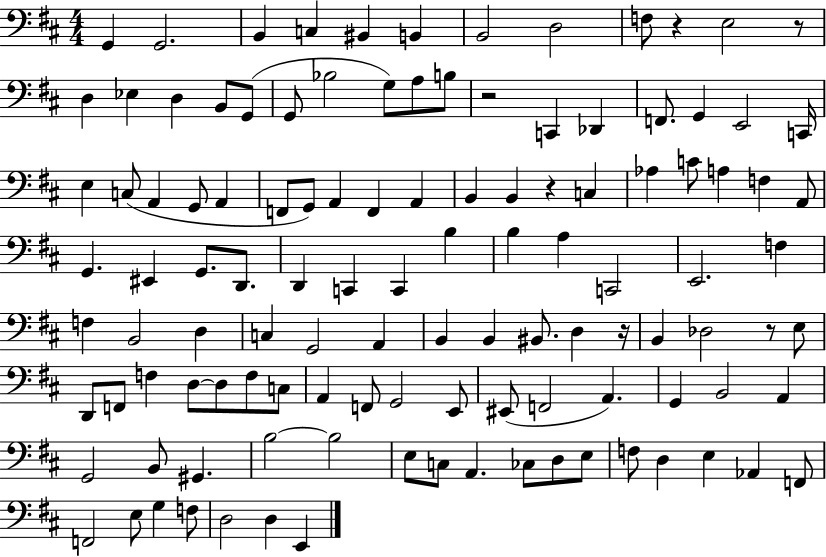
X:1
T:
M:4/4
L:1/8
K:D clef=bass
G,,2 G,,6 | B,,2 =C,2 ^B,,2 =B,,2 | B,,4 D,4 | =F, z2 E,4 z |
D,2 _E,2 D,2 B,, (G,, | G,, _B,4 G,) A, =B, | z4 =C,,2 _D,,2 | =F,,3/2 G,,2 E,,4 =C,,/2 |
E,2 (=C, A,,2 G,, A,,2 | =F,, G,,) A,,2 =F,,2 A,,2 | B,,2 B,,2 z2 =C,2 | _A,2 =C =A,2 =F,2 =A,, |
G,,3 ^E,,2 G,,3/2 D,,3/2 | D,,2 =C,,2 =C,,2 B,2 | B,2 A,2 =C,,4 | E,,6 =F,2 |
=F,2 B,,4 D,2 | =C,2 G,,4 A,,2 | B,,2 B,,2 ^B,,3/2 D,2 z/2 | B,,2 _D,4 z E, |
D,, =F,, =F,2 D,- D, =F, =C, | A,,2 =F,, G,,4 E,, | (^E,, =F,,4 A,,3) | G,,2 B,,4 A,,2 |
G,,4 B,, ^G,,3 | B,4- B,4 | E, =C, A,,3 _C, D, E, | =F, D,2 E,2 _A,,2 =F,, |
=F,,4 E, G,2 =F, | D,4 D,2 E,,2 |]